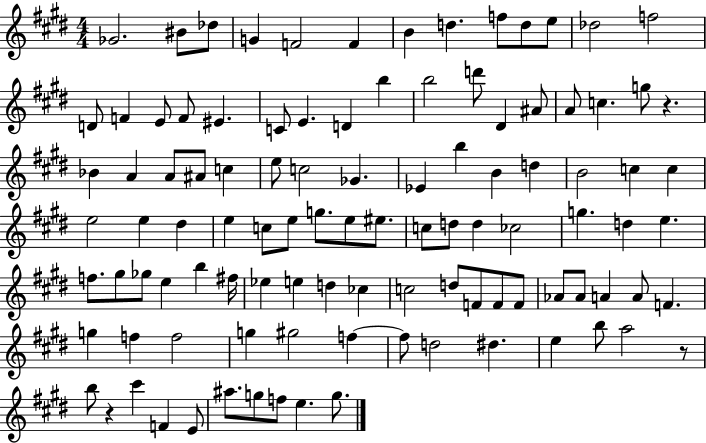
X:1
T:
M:4/4
L:1/8
K:E
_G6 ^B _d | =G2 =F4 =F2 | B2 =d3 =f =d e | _d4 =f4 |
=D =F2 E =F ^E3 | =C E3 =D2 b2 | b4 =d' ^D2 ^A | A =c3 =g z3 |
_B2 A2 A ^A =c2 | e =c4 _G3 | _E2 b2 B2 =d2 | B4 =c2 =c2 |
e4 e2 d2 | e2 =c e =g3/2 e ^e3/2 | =c =d =d2 _c4 | =g3 =d2 e3 |
=f3/2 g _g e2 b2 ^f/2 | _e2 =e2 =d2 _c2 | =c4 =d =F =F =F | _A _A =A2 =A =F3 |
=g2 =f2 =f4 | =g2 ^g4 =f2- | =f =d4 ^d3 | e2 b a4 z |
b z2 c'2 =F2 E | ^a3/2 =g =f e3 =g3/2 |]